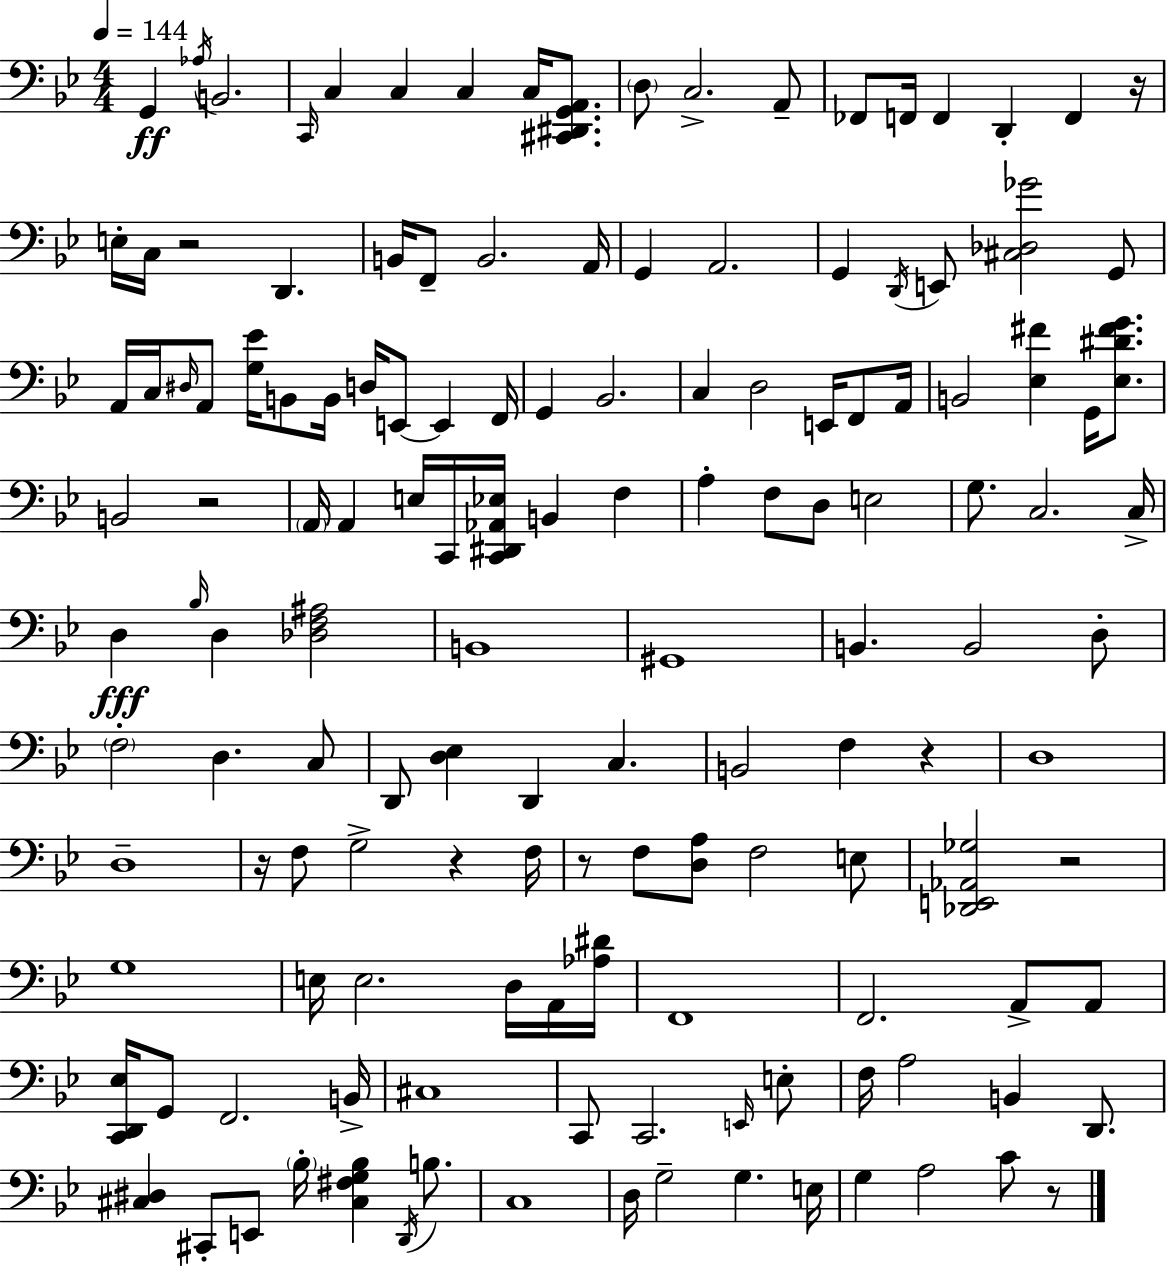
G2/q {Ab3/s} B2/h. {C2/s} C3/q C3/q C3/q C3/s [C#2,D#2,G2,A2]/e. D3/e C3/h. A2/e Fb2/e F2/s F2/q D2/q F2/q R/s E3/s C3/s R/h D2/q. B2/s F2/e B2/h. A2/s G2/q A2/h. G2/q {D2/s} E2/e [C#3,Db3,Gb4]/h G2/e A2/s C3/s {D#3/s} A2/e [G3,Eb4]/s B2/e B2/s D3/s E2/e E2/q F2/s G2/q Bb2/h. C3/q D3/h E2/s F2/e A2/s B2/h [Eb3,F#4]/q G2/s [Eb3,D#4,F#4,G4]/e. B2/h R/h A2/s A2/q E3/s C2/s [C2,D#2,Ab2,Eb3]/s B2/q F3/q A3/q F3/e D3/e E3/h G3/e. C3/h. C3/s D3/q {Bb3/s} D3/q [Db3,F3,A#3]/h B2/w G#2/w B2/q. B2/h D3/e F3/h D3/q. C3/e D2/e [D3,Eb3]/q D2/q C3/q. B2/h F3/q R/q D3/w D3/w R/s F3/e G3/h R/q F3/s R/e F3/e [D3,A3]/e F3/h E3/e [Db2,E2,Ab2,Gb3]/h R/h G3/w E3/s E3/h. D3/s A2/s [Ab3,D#4]/s F2/w F2/h. A2/e A2/e [C2,D2,Eb3]/s G2/e F2/h. B2/s C#3/w C2/e C2/h. {E2/s} E3/e F3/s A3/h B2/q D2/e. [C#3,D#3]/q C#2/e E2/e Bb3/s [C#3,F#3,G3,Bb3]/q {D2/s} B3/e. C3/w D3/s G3/h G3/q. E3/s G3/q A3/h C4/e R/e